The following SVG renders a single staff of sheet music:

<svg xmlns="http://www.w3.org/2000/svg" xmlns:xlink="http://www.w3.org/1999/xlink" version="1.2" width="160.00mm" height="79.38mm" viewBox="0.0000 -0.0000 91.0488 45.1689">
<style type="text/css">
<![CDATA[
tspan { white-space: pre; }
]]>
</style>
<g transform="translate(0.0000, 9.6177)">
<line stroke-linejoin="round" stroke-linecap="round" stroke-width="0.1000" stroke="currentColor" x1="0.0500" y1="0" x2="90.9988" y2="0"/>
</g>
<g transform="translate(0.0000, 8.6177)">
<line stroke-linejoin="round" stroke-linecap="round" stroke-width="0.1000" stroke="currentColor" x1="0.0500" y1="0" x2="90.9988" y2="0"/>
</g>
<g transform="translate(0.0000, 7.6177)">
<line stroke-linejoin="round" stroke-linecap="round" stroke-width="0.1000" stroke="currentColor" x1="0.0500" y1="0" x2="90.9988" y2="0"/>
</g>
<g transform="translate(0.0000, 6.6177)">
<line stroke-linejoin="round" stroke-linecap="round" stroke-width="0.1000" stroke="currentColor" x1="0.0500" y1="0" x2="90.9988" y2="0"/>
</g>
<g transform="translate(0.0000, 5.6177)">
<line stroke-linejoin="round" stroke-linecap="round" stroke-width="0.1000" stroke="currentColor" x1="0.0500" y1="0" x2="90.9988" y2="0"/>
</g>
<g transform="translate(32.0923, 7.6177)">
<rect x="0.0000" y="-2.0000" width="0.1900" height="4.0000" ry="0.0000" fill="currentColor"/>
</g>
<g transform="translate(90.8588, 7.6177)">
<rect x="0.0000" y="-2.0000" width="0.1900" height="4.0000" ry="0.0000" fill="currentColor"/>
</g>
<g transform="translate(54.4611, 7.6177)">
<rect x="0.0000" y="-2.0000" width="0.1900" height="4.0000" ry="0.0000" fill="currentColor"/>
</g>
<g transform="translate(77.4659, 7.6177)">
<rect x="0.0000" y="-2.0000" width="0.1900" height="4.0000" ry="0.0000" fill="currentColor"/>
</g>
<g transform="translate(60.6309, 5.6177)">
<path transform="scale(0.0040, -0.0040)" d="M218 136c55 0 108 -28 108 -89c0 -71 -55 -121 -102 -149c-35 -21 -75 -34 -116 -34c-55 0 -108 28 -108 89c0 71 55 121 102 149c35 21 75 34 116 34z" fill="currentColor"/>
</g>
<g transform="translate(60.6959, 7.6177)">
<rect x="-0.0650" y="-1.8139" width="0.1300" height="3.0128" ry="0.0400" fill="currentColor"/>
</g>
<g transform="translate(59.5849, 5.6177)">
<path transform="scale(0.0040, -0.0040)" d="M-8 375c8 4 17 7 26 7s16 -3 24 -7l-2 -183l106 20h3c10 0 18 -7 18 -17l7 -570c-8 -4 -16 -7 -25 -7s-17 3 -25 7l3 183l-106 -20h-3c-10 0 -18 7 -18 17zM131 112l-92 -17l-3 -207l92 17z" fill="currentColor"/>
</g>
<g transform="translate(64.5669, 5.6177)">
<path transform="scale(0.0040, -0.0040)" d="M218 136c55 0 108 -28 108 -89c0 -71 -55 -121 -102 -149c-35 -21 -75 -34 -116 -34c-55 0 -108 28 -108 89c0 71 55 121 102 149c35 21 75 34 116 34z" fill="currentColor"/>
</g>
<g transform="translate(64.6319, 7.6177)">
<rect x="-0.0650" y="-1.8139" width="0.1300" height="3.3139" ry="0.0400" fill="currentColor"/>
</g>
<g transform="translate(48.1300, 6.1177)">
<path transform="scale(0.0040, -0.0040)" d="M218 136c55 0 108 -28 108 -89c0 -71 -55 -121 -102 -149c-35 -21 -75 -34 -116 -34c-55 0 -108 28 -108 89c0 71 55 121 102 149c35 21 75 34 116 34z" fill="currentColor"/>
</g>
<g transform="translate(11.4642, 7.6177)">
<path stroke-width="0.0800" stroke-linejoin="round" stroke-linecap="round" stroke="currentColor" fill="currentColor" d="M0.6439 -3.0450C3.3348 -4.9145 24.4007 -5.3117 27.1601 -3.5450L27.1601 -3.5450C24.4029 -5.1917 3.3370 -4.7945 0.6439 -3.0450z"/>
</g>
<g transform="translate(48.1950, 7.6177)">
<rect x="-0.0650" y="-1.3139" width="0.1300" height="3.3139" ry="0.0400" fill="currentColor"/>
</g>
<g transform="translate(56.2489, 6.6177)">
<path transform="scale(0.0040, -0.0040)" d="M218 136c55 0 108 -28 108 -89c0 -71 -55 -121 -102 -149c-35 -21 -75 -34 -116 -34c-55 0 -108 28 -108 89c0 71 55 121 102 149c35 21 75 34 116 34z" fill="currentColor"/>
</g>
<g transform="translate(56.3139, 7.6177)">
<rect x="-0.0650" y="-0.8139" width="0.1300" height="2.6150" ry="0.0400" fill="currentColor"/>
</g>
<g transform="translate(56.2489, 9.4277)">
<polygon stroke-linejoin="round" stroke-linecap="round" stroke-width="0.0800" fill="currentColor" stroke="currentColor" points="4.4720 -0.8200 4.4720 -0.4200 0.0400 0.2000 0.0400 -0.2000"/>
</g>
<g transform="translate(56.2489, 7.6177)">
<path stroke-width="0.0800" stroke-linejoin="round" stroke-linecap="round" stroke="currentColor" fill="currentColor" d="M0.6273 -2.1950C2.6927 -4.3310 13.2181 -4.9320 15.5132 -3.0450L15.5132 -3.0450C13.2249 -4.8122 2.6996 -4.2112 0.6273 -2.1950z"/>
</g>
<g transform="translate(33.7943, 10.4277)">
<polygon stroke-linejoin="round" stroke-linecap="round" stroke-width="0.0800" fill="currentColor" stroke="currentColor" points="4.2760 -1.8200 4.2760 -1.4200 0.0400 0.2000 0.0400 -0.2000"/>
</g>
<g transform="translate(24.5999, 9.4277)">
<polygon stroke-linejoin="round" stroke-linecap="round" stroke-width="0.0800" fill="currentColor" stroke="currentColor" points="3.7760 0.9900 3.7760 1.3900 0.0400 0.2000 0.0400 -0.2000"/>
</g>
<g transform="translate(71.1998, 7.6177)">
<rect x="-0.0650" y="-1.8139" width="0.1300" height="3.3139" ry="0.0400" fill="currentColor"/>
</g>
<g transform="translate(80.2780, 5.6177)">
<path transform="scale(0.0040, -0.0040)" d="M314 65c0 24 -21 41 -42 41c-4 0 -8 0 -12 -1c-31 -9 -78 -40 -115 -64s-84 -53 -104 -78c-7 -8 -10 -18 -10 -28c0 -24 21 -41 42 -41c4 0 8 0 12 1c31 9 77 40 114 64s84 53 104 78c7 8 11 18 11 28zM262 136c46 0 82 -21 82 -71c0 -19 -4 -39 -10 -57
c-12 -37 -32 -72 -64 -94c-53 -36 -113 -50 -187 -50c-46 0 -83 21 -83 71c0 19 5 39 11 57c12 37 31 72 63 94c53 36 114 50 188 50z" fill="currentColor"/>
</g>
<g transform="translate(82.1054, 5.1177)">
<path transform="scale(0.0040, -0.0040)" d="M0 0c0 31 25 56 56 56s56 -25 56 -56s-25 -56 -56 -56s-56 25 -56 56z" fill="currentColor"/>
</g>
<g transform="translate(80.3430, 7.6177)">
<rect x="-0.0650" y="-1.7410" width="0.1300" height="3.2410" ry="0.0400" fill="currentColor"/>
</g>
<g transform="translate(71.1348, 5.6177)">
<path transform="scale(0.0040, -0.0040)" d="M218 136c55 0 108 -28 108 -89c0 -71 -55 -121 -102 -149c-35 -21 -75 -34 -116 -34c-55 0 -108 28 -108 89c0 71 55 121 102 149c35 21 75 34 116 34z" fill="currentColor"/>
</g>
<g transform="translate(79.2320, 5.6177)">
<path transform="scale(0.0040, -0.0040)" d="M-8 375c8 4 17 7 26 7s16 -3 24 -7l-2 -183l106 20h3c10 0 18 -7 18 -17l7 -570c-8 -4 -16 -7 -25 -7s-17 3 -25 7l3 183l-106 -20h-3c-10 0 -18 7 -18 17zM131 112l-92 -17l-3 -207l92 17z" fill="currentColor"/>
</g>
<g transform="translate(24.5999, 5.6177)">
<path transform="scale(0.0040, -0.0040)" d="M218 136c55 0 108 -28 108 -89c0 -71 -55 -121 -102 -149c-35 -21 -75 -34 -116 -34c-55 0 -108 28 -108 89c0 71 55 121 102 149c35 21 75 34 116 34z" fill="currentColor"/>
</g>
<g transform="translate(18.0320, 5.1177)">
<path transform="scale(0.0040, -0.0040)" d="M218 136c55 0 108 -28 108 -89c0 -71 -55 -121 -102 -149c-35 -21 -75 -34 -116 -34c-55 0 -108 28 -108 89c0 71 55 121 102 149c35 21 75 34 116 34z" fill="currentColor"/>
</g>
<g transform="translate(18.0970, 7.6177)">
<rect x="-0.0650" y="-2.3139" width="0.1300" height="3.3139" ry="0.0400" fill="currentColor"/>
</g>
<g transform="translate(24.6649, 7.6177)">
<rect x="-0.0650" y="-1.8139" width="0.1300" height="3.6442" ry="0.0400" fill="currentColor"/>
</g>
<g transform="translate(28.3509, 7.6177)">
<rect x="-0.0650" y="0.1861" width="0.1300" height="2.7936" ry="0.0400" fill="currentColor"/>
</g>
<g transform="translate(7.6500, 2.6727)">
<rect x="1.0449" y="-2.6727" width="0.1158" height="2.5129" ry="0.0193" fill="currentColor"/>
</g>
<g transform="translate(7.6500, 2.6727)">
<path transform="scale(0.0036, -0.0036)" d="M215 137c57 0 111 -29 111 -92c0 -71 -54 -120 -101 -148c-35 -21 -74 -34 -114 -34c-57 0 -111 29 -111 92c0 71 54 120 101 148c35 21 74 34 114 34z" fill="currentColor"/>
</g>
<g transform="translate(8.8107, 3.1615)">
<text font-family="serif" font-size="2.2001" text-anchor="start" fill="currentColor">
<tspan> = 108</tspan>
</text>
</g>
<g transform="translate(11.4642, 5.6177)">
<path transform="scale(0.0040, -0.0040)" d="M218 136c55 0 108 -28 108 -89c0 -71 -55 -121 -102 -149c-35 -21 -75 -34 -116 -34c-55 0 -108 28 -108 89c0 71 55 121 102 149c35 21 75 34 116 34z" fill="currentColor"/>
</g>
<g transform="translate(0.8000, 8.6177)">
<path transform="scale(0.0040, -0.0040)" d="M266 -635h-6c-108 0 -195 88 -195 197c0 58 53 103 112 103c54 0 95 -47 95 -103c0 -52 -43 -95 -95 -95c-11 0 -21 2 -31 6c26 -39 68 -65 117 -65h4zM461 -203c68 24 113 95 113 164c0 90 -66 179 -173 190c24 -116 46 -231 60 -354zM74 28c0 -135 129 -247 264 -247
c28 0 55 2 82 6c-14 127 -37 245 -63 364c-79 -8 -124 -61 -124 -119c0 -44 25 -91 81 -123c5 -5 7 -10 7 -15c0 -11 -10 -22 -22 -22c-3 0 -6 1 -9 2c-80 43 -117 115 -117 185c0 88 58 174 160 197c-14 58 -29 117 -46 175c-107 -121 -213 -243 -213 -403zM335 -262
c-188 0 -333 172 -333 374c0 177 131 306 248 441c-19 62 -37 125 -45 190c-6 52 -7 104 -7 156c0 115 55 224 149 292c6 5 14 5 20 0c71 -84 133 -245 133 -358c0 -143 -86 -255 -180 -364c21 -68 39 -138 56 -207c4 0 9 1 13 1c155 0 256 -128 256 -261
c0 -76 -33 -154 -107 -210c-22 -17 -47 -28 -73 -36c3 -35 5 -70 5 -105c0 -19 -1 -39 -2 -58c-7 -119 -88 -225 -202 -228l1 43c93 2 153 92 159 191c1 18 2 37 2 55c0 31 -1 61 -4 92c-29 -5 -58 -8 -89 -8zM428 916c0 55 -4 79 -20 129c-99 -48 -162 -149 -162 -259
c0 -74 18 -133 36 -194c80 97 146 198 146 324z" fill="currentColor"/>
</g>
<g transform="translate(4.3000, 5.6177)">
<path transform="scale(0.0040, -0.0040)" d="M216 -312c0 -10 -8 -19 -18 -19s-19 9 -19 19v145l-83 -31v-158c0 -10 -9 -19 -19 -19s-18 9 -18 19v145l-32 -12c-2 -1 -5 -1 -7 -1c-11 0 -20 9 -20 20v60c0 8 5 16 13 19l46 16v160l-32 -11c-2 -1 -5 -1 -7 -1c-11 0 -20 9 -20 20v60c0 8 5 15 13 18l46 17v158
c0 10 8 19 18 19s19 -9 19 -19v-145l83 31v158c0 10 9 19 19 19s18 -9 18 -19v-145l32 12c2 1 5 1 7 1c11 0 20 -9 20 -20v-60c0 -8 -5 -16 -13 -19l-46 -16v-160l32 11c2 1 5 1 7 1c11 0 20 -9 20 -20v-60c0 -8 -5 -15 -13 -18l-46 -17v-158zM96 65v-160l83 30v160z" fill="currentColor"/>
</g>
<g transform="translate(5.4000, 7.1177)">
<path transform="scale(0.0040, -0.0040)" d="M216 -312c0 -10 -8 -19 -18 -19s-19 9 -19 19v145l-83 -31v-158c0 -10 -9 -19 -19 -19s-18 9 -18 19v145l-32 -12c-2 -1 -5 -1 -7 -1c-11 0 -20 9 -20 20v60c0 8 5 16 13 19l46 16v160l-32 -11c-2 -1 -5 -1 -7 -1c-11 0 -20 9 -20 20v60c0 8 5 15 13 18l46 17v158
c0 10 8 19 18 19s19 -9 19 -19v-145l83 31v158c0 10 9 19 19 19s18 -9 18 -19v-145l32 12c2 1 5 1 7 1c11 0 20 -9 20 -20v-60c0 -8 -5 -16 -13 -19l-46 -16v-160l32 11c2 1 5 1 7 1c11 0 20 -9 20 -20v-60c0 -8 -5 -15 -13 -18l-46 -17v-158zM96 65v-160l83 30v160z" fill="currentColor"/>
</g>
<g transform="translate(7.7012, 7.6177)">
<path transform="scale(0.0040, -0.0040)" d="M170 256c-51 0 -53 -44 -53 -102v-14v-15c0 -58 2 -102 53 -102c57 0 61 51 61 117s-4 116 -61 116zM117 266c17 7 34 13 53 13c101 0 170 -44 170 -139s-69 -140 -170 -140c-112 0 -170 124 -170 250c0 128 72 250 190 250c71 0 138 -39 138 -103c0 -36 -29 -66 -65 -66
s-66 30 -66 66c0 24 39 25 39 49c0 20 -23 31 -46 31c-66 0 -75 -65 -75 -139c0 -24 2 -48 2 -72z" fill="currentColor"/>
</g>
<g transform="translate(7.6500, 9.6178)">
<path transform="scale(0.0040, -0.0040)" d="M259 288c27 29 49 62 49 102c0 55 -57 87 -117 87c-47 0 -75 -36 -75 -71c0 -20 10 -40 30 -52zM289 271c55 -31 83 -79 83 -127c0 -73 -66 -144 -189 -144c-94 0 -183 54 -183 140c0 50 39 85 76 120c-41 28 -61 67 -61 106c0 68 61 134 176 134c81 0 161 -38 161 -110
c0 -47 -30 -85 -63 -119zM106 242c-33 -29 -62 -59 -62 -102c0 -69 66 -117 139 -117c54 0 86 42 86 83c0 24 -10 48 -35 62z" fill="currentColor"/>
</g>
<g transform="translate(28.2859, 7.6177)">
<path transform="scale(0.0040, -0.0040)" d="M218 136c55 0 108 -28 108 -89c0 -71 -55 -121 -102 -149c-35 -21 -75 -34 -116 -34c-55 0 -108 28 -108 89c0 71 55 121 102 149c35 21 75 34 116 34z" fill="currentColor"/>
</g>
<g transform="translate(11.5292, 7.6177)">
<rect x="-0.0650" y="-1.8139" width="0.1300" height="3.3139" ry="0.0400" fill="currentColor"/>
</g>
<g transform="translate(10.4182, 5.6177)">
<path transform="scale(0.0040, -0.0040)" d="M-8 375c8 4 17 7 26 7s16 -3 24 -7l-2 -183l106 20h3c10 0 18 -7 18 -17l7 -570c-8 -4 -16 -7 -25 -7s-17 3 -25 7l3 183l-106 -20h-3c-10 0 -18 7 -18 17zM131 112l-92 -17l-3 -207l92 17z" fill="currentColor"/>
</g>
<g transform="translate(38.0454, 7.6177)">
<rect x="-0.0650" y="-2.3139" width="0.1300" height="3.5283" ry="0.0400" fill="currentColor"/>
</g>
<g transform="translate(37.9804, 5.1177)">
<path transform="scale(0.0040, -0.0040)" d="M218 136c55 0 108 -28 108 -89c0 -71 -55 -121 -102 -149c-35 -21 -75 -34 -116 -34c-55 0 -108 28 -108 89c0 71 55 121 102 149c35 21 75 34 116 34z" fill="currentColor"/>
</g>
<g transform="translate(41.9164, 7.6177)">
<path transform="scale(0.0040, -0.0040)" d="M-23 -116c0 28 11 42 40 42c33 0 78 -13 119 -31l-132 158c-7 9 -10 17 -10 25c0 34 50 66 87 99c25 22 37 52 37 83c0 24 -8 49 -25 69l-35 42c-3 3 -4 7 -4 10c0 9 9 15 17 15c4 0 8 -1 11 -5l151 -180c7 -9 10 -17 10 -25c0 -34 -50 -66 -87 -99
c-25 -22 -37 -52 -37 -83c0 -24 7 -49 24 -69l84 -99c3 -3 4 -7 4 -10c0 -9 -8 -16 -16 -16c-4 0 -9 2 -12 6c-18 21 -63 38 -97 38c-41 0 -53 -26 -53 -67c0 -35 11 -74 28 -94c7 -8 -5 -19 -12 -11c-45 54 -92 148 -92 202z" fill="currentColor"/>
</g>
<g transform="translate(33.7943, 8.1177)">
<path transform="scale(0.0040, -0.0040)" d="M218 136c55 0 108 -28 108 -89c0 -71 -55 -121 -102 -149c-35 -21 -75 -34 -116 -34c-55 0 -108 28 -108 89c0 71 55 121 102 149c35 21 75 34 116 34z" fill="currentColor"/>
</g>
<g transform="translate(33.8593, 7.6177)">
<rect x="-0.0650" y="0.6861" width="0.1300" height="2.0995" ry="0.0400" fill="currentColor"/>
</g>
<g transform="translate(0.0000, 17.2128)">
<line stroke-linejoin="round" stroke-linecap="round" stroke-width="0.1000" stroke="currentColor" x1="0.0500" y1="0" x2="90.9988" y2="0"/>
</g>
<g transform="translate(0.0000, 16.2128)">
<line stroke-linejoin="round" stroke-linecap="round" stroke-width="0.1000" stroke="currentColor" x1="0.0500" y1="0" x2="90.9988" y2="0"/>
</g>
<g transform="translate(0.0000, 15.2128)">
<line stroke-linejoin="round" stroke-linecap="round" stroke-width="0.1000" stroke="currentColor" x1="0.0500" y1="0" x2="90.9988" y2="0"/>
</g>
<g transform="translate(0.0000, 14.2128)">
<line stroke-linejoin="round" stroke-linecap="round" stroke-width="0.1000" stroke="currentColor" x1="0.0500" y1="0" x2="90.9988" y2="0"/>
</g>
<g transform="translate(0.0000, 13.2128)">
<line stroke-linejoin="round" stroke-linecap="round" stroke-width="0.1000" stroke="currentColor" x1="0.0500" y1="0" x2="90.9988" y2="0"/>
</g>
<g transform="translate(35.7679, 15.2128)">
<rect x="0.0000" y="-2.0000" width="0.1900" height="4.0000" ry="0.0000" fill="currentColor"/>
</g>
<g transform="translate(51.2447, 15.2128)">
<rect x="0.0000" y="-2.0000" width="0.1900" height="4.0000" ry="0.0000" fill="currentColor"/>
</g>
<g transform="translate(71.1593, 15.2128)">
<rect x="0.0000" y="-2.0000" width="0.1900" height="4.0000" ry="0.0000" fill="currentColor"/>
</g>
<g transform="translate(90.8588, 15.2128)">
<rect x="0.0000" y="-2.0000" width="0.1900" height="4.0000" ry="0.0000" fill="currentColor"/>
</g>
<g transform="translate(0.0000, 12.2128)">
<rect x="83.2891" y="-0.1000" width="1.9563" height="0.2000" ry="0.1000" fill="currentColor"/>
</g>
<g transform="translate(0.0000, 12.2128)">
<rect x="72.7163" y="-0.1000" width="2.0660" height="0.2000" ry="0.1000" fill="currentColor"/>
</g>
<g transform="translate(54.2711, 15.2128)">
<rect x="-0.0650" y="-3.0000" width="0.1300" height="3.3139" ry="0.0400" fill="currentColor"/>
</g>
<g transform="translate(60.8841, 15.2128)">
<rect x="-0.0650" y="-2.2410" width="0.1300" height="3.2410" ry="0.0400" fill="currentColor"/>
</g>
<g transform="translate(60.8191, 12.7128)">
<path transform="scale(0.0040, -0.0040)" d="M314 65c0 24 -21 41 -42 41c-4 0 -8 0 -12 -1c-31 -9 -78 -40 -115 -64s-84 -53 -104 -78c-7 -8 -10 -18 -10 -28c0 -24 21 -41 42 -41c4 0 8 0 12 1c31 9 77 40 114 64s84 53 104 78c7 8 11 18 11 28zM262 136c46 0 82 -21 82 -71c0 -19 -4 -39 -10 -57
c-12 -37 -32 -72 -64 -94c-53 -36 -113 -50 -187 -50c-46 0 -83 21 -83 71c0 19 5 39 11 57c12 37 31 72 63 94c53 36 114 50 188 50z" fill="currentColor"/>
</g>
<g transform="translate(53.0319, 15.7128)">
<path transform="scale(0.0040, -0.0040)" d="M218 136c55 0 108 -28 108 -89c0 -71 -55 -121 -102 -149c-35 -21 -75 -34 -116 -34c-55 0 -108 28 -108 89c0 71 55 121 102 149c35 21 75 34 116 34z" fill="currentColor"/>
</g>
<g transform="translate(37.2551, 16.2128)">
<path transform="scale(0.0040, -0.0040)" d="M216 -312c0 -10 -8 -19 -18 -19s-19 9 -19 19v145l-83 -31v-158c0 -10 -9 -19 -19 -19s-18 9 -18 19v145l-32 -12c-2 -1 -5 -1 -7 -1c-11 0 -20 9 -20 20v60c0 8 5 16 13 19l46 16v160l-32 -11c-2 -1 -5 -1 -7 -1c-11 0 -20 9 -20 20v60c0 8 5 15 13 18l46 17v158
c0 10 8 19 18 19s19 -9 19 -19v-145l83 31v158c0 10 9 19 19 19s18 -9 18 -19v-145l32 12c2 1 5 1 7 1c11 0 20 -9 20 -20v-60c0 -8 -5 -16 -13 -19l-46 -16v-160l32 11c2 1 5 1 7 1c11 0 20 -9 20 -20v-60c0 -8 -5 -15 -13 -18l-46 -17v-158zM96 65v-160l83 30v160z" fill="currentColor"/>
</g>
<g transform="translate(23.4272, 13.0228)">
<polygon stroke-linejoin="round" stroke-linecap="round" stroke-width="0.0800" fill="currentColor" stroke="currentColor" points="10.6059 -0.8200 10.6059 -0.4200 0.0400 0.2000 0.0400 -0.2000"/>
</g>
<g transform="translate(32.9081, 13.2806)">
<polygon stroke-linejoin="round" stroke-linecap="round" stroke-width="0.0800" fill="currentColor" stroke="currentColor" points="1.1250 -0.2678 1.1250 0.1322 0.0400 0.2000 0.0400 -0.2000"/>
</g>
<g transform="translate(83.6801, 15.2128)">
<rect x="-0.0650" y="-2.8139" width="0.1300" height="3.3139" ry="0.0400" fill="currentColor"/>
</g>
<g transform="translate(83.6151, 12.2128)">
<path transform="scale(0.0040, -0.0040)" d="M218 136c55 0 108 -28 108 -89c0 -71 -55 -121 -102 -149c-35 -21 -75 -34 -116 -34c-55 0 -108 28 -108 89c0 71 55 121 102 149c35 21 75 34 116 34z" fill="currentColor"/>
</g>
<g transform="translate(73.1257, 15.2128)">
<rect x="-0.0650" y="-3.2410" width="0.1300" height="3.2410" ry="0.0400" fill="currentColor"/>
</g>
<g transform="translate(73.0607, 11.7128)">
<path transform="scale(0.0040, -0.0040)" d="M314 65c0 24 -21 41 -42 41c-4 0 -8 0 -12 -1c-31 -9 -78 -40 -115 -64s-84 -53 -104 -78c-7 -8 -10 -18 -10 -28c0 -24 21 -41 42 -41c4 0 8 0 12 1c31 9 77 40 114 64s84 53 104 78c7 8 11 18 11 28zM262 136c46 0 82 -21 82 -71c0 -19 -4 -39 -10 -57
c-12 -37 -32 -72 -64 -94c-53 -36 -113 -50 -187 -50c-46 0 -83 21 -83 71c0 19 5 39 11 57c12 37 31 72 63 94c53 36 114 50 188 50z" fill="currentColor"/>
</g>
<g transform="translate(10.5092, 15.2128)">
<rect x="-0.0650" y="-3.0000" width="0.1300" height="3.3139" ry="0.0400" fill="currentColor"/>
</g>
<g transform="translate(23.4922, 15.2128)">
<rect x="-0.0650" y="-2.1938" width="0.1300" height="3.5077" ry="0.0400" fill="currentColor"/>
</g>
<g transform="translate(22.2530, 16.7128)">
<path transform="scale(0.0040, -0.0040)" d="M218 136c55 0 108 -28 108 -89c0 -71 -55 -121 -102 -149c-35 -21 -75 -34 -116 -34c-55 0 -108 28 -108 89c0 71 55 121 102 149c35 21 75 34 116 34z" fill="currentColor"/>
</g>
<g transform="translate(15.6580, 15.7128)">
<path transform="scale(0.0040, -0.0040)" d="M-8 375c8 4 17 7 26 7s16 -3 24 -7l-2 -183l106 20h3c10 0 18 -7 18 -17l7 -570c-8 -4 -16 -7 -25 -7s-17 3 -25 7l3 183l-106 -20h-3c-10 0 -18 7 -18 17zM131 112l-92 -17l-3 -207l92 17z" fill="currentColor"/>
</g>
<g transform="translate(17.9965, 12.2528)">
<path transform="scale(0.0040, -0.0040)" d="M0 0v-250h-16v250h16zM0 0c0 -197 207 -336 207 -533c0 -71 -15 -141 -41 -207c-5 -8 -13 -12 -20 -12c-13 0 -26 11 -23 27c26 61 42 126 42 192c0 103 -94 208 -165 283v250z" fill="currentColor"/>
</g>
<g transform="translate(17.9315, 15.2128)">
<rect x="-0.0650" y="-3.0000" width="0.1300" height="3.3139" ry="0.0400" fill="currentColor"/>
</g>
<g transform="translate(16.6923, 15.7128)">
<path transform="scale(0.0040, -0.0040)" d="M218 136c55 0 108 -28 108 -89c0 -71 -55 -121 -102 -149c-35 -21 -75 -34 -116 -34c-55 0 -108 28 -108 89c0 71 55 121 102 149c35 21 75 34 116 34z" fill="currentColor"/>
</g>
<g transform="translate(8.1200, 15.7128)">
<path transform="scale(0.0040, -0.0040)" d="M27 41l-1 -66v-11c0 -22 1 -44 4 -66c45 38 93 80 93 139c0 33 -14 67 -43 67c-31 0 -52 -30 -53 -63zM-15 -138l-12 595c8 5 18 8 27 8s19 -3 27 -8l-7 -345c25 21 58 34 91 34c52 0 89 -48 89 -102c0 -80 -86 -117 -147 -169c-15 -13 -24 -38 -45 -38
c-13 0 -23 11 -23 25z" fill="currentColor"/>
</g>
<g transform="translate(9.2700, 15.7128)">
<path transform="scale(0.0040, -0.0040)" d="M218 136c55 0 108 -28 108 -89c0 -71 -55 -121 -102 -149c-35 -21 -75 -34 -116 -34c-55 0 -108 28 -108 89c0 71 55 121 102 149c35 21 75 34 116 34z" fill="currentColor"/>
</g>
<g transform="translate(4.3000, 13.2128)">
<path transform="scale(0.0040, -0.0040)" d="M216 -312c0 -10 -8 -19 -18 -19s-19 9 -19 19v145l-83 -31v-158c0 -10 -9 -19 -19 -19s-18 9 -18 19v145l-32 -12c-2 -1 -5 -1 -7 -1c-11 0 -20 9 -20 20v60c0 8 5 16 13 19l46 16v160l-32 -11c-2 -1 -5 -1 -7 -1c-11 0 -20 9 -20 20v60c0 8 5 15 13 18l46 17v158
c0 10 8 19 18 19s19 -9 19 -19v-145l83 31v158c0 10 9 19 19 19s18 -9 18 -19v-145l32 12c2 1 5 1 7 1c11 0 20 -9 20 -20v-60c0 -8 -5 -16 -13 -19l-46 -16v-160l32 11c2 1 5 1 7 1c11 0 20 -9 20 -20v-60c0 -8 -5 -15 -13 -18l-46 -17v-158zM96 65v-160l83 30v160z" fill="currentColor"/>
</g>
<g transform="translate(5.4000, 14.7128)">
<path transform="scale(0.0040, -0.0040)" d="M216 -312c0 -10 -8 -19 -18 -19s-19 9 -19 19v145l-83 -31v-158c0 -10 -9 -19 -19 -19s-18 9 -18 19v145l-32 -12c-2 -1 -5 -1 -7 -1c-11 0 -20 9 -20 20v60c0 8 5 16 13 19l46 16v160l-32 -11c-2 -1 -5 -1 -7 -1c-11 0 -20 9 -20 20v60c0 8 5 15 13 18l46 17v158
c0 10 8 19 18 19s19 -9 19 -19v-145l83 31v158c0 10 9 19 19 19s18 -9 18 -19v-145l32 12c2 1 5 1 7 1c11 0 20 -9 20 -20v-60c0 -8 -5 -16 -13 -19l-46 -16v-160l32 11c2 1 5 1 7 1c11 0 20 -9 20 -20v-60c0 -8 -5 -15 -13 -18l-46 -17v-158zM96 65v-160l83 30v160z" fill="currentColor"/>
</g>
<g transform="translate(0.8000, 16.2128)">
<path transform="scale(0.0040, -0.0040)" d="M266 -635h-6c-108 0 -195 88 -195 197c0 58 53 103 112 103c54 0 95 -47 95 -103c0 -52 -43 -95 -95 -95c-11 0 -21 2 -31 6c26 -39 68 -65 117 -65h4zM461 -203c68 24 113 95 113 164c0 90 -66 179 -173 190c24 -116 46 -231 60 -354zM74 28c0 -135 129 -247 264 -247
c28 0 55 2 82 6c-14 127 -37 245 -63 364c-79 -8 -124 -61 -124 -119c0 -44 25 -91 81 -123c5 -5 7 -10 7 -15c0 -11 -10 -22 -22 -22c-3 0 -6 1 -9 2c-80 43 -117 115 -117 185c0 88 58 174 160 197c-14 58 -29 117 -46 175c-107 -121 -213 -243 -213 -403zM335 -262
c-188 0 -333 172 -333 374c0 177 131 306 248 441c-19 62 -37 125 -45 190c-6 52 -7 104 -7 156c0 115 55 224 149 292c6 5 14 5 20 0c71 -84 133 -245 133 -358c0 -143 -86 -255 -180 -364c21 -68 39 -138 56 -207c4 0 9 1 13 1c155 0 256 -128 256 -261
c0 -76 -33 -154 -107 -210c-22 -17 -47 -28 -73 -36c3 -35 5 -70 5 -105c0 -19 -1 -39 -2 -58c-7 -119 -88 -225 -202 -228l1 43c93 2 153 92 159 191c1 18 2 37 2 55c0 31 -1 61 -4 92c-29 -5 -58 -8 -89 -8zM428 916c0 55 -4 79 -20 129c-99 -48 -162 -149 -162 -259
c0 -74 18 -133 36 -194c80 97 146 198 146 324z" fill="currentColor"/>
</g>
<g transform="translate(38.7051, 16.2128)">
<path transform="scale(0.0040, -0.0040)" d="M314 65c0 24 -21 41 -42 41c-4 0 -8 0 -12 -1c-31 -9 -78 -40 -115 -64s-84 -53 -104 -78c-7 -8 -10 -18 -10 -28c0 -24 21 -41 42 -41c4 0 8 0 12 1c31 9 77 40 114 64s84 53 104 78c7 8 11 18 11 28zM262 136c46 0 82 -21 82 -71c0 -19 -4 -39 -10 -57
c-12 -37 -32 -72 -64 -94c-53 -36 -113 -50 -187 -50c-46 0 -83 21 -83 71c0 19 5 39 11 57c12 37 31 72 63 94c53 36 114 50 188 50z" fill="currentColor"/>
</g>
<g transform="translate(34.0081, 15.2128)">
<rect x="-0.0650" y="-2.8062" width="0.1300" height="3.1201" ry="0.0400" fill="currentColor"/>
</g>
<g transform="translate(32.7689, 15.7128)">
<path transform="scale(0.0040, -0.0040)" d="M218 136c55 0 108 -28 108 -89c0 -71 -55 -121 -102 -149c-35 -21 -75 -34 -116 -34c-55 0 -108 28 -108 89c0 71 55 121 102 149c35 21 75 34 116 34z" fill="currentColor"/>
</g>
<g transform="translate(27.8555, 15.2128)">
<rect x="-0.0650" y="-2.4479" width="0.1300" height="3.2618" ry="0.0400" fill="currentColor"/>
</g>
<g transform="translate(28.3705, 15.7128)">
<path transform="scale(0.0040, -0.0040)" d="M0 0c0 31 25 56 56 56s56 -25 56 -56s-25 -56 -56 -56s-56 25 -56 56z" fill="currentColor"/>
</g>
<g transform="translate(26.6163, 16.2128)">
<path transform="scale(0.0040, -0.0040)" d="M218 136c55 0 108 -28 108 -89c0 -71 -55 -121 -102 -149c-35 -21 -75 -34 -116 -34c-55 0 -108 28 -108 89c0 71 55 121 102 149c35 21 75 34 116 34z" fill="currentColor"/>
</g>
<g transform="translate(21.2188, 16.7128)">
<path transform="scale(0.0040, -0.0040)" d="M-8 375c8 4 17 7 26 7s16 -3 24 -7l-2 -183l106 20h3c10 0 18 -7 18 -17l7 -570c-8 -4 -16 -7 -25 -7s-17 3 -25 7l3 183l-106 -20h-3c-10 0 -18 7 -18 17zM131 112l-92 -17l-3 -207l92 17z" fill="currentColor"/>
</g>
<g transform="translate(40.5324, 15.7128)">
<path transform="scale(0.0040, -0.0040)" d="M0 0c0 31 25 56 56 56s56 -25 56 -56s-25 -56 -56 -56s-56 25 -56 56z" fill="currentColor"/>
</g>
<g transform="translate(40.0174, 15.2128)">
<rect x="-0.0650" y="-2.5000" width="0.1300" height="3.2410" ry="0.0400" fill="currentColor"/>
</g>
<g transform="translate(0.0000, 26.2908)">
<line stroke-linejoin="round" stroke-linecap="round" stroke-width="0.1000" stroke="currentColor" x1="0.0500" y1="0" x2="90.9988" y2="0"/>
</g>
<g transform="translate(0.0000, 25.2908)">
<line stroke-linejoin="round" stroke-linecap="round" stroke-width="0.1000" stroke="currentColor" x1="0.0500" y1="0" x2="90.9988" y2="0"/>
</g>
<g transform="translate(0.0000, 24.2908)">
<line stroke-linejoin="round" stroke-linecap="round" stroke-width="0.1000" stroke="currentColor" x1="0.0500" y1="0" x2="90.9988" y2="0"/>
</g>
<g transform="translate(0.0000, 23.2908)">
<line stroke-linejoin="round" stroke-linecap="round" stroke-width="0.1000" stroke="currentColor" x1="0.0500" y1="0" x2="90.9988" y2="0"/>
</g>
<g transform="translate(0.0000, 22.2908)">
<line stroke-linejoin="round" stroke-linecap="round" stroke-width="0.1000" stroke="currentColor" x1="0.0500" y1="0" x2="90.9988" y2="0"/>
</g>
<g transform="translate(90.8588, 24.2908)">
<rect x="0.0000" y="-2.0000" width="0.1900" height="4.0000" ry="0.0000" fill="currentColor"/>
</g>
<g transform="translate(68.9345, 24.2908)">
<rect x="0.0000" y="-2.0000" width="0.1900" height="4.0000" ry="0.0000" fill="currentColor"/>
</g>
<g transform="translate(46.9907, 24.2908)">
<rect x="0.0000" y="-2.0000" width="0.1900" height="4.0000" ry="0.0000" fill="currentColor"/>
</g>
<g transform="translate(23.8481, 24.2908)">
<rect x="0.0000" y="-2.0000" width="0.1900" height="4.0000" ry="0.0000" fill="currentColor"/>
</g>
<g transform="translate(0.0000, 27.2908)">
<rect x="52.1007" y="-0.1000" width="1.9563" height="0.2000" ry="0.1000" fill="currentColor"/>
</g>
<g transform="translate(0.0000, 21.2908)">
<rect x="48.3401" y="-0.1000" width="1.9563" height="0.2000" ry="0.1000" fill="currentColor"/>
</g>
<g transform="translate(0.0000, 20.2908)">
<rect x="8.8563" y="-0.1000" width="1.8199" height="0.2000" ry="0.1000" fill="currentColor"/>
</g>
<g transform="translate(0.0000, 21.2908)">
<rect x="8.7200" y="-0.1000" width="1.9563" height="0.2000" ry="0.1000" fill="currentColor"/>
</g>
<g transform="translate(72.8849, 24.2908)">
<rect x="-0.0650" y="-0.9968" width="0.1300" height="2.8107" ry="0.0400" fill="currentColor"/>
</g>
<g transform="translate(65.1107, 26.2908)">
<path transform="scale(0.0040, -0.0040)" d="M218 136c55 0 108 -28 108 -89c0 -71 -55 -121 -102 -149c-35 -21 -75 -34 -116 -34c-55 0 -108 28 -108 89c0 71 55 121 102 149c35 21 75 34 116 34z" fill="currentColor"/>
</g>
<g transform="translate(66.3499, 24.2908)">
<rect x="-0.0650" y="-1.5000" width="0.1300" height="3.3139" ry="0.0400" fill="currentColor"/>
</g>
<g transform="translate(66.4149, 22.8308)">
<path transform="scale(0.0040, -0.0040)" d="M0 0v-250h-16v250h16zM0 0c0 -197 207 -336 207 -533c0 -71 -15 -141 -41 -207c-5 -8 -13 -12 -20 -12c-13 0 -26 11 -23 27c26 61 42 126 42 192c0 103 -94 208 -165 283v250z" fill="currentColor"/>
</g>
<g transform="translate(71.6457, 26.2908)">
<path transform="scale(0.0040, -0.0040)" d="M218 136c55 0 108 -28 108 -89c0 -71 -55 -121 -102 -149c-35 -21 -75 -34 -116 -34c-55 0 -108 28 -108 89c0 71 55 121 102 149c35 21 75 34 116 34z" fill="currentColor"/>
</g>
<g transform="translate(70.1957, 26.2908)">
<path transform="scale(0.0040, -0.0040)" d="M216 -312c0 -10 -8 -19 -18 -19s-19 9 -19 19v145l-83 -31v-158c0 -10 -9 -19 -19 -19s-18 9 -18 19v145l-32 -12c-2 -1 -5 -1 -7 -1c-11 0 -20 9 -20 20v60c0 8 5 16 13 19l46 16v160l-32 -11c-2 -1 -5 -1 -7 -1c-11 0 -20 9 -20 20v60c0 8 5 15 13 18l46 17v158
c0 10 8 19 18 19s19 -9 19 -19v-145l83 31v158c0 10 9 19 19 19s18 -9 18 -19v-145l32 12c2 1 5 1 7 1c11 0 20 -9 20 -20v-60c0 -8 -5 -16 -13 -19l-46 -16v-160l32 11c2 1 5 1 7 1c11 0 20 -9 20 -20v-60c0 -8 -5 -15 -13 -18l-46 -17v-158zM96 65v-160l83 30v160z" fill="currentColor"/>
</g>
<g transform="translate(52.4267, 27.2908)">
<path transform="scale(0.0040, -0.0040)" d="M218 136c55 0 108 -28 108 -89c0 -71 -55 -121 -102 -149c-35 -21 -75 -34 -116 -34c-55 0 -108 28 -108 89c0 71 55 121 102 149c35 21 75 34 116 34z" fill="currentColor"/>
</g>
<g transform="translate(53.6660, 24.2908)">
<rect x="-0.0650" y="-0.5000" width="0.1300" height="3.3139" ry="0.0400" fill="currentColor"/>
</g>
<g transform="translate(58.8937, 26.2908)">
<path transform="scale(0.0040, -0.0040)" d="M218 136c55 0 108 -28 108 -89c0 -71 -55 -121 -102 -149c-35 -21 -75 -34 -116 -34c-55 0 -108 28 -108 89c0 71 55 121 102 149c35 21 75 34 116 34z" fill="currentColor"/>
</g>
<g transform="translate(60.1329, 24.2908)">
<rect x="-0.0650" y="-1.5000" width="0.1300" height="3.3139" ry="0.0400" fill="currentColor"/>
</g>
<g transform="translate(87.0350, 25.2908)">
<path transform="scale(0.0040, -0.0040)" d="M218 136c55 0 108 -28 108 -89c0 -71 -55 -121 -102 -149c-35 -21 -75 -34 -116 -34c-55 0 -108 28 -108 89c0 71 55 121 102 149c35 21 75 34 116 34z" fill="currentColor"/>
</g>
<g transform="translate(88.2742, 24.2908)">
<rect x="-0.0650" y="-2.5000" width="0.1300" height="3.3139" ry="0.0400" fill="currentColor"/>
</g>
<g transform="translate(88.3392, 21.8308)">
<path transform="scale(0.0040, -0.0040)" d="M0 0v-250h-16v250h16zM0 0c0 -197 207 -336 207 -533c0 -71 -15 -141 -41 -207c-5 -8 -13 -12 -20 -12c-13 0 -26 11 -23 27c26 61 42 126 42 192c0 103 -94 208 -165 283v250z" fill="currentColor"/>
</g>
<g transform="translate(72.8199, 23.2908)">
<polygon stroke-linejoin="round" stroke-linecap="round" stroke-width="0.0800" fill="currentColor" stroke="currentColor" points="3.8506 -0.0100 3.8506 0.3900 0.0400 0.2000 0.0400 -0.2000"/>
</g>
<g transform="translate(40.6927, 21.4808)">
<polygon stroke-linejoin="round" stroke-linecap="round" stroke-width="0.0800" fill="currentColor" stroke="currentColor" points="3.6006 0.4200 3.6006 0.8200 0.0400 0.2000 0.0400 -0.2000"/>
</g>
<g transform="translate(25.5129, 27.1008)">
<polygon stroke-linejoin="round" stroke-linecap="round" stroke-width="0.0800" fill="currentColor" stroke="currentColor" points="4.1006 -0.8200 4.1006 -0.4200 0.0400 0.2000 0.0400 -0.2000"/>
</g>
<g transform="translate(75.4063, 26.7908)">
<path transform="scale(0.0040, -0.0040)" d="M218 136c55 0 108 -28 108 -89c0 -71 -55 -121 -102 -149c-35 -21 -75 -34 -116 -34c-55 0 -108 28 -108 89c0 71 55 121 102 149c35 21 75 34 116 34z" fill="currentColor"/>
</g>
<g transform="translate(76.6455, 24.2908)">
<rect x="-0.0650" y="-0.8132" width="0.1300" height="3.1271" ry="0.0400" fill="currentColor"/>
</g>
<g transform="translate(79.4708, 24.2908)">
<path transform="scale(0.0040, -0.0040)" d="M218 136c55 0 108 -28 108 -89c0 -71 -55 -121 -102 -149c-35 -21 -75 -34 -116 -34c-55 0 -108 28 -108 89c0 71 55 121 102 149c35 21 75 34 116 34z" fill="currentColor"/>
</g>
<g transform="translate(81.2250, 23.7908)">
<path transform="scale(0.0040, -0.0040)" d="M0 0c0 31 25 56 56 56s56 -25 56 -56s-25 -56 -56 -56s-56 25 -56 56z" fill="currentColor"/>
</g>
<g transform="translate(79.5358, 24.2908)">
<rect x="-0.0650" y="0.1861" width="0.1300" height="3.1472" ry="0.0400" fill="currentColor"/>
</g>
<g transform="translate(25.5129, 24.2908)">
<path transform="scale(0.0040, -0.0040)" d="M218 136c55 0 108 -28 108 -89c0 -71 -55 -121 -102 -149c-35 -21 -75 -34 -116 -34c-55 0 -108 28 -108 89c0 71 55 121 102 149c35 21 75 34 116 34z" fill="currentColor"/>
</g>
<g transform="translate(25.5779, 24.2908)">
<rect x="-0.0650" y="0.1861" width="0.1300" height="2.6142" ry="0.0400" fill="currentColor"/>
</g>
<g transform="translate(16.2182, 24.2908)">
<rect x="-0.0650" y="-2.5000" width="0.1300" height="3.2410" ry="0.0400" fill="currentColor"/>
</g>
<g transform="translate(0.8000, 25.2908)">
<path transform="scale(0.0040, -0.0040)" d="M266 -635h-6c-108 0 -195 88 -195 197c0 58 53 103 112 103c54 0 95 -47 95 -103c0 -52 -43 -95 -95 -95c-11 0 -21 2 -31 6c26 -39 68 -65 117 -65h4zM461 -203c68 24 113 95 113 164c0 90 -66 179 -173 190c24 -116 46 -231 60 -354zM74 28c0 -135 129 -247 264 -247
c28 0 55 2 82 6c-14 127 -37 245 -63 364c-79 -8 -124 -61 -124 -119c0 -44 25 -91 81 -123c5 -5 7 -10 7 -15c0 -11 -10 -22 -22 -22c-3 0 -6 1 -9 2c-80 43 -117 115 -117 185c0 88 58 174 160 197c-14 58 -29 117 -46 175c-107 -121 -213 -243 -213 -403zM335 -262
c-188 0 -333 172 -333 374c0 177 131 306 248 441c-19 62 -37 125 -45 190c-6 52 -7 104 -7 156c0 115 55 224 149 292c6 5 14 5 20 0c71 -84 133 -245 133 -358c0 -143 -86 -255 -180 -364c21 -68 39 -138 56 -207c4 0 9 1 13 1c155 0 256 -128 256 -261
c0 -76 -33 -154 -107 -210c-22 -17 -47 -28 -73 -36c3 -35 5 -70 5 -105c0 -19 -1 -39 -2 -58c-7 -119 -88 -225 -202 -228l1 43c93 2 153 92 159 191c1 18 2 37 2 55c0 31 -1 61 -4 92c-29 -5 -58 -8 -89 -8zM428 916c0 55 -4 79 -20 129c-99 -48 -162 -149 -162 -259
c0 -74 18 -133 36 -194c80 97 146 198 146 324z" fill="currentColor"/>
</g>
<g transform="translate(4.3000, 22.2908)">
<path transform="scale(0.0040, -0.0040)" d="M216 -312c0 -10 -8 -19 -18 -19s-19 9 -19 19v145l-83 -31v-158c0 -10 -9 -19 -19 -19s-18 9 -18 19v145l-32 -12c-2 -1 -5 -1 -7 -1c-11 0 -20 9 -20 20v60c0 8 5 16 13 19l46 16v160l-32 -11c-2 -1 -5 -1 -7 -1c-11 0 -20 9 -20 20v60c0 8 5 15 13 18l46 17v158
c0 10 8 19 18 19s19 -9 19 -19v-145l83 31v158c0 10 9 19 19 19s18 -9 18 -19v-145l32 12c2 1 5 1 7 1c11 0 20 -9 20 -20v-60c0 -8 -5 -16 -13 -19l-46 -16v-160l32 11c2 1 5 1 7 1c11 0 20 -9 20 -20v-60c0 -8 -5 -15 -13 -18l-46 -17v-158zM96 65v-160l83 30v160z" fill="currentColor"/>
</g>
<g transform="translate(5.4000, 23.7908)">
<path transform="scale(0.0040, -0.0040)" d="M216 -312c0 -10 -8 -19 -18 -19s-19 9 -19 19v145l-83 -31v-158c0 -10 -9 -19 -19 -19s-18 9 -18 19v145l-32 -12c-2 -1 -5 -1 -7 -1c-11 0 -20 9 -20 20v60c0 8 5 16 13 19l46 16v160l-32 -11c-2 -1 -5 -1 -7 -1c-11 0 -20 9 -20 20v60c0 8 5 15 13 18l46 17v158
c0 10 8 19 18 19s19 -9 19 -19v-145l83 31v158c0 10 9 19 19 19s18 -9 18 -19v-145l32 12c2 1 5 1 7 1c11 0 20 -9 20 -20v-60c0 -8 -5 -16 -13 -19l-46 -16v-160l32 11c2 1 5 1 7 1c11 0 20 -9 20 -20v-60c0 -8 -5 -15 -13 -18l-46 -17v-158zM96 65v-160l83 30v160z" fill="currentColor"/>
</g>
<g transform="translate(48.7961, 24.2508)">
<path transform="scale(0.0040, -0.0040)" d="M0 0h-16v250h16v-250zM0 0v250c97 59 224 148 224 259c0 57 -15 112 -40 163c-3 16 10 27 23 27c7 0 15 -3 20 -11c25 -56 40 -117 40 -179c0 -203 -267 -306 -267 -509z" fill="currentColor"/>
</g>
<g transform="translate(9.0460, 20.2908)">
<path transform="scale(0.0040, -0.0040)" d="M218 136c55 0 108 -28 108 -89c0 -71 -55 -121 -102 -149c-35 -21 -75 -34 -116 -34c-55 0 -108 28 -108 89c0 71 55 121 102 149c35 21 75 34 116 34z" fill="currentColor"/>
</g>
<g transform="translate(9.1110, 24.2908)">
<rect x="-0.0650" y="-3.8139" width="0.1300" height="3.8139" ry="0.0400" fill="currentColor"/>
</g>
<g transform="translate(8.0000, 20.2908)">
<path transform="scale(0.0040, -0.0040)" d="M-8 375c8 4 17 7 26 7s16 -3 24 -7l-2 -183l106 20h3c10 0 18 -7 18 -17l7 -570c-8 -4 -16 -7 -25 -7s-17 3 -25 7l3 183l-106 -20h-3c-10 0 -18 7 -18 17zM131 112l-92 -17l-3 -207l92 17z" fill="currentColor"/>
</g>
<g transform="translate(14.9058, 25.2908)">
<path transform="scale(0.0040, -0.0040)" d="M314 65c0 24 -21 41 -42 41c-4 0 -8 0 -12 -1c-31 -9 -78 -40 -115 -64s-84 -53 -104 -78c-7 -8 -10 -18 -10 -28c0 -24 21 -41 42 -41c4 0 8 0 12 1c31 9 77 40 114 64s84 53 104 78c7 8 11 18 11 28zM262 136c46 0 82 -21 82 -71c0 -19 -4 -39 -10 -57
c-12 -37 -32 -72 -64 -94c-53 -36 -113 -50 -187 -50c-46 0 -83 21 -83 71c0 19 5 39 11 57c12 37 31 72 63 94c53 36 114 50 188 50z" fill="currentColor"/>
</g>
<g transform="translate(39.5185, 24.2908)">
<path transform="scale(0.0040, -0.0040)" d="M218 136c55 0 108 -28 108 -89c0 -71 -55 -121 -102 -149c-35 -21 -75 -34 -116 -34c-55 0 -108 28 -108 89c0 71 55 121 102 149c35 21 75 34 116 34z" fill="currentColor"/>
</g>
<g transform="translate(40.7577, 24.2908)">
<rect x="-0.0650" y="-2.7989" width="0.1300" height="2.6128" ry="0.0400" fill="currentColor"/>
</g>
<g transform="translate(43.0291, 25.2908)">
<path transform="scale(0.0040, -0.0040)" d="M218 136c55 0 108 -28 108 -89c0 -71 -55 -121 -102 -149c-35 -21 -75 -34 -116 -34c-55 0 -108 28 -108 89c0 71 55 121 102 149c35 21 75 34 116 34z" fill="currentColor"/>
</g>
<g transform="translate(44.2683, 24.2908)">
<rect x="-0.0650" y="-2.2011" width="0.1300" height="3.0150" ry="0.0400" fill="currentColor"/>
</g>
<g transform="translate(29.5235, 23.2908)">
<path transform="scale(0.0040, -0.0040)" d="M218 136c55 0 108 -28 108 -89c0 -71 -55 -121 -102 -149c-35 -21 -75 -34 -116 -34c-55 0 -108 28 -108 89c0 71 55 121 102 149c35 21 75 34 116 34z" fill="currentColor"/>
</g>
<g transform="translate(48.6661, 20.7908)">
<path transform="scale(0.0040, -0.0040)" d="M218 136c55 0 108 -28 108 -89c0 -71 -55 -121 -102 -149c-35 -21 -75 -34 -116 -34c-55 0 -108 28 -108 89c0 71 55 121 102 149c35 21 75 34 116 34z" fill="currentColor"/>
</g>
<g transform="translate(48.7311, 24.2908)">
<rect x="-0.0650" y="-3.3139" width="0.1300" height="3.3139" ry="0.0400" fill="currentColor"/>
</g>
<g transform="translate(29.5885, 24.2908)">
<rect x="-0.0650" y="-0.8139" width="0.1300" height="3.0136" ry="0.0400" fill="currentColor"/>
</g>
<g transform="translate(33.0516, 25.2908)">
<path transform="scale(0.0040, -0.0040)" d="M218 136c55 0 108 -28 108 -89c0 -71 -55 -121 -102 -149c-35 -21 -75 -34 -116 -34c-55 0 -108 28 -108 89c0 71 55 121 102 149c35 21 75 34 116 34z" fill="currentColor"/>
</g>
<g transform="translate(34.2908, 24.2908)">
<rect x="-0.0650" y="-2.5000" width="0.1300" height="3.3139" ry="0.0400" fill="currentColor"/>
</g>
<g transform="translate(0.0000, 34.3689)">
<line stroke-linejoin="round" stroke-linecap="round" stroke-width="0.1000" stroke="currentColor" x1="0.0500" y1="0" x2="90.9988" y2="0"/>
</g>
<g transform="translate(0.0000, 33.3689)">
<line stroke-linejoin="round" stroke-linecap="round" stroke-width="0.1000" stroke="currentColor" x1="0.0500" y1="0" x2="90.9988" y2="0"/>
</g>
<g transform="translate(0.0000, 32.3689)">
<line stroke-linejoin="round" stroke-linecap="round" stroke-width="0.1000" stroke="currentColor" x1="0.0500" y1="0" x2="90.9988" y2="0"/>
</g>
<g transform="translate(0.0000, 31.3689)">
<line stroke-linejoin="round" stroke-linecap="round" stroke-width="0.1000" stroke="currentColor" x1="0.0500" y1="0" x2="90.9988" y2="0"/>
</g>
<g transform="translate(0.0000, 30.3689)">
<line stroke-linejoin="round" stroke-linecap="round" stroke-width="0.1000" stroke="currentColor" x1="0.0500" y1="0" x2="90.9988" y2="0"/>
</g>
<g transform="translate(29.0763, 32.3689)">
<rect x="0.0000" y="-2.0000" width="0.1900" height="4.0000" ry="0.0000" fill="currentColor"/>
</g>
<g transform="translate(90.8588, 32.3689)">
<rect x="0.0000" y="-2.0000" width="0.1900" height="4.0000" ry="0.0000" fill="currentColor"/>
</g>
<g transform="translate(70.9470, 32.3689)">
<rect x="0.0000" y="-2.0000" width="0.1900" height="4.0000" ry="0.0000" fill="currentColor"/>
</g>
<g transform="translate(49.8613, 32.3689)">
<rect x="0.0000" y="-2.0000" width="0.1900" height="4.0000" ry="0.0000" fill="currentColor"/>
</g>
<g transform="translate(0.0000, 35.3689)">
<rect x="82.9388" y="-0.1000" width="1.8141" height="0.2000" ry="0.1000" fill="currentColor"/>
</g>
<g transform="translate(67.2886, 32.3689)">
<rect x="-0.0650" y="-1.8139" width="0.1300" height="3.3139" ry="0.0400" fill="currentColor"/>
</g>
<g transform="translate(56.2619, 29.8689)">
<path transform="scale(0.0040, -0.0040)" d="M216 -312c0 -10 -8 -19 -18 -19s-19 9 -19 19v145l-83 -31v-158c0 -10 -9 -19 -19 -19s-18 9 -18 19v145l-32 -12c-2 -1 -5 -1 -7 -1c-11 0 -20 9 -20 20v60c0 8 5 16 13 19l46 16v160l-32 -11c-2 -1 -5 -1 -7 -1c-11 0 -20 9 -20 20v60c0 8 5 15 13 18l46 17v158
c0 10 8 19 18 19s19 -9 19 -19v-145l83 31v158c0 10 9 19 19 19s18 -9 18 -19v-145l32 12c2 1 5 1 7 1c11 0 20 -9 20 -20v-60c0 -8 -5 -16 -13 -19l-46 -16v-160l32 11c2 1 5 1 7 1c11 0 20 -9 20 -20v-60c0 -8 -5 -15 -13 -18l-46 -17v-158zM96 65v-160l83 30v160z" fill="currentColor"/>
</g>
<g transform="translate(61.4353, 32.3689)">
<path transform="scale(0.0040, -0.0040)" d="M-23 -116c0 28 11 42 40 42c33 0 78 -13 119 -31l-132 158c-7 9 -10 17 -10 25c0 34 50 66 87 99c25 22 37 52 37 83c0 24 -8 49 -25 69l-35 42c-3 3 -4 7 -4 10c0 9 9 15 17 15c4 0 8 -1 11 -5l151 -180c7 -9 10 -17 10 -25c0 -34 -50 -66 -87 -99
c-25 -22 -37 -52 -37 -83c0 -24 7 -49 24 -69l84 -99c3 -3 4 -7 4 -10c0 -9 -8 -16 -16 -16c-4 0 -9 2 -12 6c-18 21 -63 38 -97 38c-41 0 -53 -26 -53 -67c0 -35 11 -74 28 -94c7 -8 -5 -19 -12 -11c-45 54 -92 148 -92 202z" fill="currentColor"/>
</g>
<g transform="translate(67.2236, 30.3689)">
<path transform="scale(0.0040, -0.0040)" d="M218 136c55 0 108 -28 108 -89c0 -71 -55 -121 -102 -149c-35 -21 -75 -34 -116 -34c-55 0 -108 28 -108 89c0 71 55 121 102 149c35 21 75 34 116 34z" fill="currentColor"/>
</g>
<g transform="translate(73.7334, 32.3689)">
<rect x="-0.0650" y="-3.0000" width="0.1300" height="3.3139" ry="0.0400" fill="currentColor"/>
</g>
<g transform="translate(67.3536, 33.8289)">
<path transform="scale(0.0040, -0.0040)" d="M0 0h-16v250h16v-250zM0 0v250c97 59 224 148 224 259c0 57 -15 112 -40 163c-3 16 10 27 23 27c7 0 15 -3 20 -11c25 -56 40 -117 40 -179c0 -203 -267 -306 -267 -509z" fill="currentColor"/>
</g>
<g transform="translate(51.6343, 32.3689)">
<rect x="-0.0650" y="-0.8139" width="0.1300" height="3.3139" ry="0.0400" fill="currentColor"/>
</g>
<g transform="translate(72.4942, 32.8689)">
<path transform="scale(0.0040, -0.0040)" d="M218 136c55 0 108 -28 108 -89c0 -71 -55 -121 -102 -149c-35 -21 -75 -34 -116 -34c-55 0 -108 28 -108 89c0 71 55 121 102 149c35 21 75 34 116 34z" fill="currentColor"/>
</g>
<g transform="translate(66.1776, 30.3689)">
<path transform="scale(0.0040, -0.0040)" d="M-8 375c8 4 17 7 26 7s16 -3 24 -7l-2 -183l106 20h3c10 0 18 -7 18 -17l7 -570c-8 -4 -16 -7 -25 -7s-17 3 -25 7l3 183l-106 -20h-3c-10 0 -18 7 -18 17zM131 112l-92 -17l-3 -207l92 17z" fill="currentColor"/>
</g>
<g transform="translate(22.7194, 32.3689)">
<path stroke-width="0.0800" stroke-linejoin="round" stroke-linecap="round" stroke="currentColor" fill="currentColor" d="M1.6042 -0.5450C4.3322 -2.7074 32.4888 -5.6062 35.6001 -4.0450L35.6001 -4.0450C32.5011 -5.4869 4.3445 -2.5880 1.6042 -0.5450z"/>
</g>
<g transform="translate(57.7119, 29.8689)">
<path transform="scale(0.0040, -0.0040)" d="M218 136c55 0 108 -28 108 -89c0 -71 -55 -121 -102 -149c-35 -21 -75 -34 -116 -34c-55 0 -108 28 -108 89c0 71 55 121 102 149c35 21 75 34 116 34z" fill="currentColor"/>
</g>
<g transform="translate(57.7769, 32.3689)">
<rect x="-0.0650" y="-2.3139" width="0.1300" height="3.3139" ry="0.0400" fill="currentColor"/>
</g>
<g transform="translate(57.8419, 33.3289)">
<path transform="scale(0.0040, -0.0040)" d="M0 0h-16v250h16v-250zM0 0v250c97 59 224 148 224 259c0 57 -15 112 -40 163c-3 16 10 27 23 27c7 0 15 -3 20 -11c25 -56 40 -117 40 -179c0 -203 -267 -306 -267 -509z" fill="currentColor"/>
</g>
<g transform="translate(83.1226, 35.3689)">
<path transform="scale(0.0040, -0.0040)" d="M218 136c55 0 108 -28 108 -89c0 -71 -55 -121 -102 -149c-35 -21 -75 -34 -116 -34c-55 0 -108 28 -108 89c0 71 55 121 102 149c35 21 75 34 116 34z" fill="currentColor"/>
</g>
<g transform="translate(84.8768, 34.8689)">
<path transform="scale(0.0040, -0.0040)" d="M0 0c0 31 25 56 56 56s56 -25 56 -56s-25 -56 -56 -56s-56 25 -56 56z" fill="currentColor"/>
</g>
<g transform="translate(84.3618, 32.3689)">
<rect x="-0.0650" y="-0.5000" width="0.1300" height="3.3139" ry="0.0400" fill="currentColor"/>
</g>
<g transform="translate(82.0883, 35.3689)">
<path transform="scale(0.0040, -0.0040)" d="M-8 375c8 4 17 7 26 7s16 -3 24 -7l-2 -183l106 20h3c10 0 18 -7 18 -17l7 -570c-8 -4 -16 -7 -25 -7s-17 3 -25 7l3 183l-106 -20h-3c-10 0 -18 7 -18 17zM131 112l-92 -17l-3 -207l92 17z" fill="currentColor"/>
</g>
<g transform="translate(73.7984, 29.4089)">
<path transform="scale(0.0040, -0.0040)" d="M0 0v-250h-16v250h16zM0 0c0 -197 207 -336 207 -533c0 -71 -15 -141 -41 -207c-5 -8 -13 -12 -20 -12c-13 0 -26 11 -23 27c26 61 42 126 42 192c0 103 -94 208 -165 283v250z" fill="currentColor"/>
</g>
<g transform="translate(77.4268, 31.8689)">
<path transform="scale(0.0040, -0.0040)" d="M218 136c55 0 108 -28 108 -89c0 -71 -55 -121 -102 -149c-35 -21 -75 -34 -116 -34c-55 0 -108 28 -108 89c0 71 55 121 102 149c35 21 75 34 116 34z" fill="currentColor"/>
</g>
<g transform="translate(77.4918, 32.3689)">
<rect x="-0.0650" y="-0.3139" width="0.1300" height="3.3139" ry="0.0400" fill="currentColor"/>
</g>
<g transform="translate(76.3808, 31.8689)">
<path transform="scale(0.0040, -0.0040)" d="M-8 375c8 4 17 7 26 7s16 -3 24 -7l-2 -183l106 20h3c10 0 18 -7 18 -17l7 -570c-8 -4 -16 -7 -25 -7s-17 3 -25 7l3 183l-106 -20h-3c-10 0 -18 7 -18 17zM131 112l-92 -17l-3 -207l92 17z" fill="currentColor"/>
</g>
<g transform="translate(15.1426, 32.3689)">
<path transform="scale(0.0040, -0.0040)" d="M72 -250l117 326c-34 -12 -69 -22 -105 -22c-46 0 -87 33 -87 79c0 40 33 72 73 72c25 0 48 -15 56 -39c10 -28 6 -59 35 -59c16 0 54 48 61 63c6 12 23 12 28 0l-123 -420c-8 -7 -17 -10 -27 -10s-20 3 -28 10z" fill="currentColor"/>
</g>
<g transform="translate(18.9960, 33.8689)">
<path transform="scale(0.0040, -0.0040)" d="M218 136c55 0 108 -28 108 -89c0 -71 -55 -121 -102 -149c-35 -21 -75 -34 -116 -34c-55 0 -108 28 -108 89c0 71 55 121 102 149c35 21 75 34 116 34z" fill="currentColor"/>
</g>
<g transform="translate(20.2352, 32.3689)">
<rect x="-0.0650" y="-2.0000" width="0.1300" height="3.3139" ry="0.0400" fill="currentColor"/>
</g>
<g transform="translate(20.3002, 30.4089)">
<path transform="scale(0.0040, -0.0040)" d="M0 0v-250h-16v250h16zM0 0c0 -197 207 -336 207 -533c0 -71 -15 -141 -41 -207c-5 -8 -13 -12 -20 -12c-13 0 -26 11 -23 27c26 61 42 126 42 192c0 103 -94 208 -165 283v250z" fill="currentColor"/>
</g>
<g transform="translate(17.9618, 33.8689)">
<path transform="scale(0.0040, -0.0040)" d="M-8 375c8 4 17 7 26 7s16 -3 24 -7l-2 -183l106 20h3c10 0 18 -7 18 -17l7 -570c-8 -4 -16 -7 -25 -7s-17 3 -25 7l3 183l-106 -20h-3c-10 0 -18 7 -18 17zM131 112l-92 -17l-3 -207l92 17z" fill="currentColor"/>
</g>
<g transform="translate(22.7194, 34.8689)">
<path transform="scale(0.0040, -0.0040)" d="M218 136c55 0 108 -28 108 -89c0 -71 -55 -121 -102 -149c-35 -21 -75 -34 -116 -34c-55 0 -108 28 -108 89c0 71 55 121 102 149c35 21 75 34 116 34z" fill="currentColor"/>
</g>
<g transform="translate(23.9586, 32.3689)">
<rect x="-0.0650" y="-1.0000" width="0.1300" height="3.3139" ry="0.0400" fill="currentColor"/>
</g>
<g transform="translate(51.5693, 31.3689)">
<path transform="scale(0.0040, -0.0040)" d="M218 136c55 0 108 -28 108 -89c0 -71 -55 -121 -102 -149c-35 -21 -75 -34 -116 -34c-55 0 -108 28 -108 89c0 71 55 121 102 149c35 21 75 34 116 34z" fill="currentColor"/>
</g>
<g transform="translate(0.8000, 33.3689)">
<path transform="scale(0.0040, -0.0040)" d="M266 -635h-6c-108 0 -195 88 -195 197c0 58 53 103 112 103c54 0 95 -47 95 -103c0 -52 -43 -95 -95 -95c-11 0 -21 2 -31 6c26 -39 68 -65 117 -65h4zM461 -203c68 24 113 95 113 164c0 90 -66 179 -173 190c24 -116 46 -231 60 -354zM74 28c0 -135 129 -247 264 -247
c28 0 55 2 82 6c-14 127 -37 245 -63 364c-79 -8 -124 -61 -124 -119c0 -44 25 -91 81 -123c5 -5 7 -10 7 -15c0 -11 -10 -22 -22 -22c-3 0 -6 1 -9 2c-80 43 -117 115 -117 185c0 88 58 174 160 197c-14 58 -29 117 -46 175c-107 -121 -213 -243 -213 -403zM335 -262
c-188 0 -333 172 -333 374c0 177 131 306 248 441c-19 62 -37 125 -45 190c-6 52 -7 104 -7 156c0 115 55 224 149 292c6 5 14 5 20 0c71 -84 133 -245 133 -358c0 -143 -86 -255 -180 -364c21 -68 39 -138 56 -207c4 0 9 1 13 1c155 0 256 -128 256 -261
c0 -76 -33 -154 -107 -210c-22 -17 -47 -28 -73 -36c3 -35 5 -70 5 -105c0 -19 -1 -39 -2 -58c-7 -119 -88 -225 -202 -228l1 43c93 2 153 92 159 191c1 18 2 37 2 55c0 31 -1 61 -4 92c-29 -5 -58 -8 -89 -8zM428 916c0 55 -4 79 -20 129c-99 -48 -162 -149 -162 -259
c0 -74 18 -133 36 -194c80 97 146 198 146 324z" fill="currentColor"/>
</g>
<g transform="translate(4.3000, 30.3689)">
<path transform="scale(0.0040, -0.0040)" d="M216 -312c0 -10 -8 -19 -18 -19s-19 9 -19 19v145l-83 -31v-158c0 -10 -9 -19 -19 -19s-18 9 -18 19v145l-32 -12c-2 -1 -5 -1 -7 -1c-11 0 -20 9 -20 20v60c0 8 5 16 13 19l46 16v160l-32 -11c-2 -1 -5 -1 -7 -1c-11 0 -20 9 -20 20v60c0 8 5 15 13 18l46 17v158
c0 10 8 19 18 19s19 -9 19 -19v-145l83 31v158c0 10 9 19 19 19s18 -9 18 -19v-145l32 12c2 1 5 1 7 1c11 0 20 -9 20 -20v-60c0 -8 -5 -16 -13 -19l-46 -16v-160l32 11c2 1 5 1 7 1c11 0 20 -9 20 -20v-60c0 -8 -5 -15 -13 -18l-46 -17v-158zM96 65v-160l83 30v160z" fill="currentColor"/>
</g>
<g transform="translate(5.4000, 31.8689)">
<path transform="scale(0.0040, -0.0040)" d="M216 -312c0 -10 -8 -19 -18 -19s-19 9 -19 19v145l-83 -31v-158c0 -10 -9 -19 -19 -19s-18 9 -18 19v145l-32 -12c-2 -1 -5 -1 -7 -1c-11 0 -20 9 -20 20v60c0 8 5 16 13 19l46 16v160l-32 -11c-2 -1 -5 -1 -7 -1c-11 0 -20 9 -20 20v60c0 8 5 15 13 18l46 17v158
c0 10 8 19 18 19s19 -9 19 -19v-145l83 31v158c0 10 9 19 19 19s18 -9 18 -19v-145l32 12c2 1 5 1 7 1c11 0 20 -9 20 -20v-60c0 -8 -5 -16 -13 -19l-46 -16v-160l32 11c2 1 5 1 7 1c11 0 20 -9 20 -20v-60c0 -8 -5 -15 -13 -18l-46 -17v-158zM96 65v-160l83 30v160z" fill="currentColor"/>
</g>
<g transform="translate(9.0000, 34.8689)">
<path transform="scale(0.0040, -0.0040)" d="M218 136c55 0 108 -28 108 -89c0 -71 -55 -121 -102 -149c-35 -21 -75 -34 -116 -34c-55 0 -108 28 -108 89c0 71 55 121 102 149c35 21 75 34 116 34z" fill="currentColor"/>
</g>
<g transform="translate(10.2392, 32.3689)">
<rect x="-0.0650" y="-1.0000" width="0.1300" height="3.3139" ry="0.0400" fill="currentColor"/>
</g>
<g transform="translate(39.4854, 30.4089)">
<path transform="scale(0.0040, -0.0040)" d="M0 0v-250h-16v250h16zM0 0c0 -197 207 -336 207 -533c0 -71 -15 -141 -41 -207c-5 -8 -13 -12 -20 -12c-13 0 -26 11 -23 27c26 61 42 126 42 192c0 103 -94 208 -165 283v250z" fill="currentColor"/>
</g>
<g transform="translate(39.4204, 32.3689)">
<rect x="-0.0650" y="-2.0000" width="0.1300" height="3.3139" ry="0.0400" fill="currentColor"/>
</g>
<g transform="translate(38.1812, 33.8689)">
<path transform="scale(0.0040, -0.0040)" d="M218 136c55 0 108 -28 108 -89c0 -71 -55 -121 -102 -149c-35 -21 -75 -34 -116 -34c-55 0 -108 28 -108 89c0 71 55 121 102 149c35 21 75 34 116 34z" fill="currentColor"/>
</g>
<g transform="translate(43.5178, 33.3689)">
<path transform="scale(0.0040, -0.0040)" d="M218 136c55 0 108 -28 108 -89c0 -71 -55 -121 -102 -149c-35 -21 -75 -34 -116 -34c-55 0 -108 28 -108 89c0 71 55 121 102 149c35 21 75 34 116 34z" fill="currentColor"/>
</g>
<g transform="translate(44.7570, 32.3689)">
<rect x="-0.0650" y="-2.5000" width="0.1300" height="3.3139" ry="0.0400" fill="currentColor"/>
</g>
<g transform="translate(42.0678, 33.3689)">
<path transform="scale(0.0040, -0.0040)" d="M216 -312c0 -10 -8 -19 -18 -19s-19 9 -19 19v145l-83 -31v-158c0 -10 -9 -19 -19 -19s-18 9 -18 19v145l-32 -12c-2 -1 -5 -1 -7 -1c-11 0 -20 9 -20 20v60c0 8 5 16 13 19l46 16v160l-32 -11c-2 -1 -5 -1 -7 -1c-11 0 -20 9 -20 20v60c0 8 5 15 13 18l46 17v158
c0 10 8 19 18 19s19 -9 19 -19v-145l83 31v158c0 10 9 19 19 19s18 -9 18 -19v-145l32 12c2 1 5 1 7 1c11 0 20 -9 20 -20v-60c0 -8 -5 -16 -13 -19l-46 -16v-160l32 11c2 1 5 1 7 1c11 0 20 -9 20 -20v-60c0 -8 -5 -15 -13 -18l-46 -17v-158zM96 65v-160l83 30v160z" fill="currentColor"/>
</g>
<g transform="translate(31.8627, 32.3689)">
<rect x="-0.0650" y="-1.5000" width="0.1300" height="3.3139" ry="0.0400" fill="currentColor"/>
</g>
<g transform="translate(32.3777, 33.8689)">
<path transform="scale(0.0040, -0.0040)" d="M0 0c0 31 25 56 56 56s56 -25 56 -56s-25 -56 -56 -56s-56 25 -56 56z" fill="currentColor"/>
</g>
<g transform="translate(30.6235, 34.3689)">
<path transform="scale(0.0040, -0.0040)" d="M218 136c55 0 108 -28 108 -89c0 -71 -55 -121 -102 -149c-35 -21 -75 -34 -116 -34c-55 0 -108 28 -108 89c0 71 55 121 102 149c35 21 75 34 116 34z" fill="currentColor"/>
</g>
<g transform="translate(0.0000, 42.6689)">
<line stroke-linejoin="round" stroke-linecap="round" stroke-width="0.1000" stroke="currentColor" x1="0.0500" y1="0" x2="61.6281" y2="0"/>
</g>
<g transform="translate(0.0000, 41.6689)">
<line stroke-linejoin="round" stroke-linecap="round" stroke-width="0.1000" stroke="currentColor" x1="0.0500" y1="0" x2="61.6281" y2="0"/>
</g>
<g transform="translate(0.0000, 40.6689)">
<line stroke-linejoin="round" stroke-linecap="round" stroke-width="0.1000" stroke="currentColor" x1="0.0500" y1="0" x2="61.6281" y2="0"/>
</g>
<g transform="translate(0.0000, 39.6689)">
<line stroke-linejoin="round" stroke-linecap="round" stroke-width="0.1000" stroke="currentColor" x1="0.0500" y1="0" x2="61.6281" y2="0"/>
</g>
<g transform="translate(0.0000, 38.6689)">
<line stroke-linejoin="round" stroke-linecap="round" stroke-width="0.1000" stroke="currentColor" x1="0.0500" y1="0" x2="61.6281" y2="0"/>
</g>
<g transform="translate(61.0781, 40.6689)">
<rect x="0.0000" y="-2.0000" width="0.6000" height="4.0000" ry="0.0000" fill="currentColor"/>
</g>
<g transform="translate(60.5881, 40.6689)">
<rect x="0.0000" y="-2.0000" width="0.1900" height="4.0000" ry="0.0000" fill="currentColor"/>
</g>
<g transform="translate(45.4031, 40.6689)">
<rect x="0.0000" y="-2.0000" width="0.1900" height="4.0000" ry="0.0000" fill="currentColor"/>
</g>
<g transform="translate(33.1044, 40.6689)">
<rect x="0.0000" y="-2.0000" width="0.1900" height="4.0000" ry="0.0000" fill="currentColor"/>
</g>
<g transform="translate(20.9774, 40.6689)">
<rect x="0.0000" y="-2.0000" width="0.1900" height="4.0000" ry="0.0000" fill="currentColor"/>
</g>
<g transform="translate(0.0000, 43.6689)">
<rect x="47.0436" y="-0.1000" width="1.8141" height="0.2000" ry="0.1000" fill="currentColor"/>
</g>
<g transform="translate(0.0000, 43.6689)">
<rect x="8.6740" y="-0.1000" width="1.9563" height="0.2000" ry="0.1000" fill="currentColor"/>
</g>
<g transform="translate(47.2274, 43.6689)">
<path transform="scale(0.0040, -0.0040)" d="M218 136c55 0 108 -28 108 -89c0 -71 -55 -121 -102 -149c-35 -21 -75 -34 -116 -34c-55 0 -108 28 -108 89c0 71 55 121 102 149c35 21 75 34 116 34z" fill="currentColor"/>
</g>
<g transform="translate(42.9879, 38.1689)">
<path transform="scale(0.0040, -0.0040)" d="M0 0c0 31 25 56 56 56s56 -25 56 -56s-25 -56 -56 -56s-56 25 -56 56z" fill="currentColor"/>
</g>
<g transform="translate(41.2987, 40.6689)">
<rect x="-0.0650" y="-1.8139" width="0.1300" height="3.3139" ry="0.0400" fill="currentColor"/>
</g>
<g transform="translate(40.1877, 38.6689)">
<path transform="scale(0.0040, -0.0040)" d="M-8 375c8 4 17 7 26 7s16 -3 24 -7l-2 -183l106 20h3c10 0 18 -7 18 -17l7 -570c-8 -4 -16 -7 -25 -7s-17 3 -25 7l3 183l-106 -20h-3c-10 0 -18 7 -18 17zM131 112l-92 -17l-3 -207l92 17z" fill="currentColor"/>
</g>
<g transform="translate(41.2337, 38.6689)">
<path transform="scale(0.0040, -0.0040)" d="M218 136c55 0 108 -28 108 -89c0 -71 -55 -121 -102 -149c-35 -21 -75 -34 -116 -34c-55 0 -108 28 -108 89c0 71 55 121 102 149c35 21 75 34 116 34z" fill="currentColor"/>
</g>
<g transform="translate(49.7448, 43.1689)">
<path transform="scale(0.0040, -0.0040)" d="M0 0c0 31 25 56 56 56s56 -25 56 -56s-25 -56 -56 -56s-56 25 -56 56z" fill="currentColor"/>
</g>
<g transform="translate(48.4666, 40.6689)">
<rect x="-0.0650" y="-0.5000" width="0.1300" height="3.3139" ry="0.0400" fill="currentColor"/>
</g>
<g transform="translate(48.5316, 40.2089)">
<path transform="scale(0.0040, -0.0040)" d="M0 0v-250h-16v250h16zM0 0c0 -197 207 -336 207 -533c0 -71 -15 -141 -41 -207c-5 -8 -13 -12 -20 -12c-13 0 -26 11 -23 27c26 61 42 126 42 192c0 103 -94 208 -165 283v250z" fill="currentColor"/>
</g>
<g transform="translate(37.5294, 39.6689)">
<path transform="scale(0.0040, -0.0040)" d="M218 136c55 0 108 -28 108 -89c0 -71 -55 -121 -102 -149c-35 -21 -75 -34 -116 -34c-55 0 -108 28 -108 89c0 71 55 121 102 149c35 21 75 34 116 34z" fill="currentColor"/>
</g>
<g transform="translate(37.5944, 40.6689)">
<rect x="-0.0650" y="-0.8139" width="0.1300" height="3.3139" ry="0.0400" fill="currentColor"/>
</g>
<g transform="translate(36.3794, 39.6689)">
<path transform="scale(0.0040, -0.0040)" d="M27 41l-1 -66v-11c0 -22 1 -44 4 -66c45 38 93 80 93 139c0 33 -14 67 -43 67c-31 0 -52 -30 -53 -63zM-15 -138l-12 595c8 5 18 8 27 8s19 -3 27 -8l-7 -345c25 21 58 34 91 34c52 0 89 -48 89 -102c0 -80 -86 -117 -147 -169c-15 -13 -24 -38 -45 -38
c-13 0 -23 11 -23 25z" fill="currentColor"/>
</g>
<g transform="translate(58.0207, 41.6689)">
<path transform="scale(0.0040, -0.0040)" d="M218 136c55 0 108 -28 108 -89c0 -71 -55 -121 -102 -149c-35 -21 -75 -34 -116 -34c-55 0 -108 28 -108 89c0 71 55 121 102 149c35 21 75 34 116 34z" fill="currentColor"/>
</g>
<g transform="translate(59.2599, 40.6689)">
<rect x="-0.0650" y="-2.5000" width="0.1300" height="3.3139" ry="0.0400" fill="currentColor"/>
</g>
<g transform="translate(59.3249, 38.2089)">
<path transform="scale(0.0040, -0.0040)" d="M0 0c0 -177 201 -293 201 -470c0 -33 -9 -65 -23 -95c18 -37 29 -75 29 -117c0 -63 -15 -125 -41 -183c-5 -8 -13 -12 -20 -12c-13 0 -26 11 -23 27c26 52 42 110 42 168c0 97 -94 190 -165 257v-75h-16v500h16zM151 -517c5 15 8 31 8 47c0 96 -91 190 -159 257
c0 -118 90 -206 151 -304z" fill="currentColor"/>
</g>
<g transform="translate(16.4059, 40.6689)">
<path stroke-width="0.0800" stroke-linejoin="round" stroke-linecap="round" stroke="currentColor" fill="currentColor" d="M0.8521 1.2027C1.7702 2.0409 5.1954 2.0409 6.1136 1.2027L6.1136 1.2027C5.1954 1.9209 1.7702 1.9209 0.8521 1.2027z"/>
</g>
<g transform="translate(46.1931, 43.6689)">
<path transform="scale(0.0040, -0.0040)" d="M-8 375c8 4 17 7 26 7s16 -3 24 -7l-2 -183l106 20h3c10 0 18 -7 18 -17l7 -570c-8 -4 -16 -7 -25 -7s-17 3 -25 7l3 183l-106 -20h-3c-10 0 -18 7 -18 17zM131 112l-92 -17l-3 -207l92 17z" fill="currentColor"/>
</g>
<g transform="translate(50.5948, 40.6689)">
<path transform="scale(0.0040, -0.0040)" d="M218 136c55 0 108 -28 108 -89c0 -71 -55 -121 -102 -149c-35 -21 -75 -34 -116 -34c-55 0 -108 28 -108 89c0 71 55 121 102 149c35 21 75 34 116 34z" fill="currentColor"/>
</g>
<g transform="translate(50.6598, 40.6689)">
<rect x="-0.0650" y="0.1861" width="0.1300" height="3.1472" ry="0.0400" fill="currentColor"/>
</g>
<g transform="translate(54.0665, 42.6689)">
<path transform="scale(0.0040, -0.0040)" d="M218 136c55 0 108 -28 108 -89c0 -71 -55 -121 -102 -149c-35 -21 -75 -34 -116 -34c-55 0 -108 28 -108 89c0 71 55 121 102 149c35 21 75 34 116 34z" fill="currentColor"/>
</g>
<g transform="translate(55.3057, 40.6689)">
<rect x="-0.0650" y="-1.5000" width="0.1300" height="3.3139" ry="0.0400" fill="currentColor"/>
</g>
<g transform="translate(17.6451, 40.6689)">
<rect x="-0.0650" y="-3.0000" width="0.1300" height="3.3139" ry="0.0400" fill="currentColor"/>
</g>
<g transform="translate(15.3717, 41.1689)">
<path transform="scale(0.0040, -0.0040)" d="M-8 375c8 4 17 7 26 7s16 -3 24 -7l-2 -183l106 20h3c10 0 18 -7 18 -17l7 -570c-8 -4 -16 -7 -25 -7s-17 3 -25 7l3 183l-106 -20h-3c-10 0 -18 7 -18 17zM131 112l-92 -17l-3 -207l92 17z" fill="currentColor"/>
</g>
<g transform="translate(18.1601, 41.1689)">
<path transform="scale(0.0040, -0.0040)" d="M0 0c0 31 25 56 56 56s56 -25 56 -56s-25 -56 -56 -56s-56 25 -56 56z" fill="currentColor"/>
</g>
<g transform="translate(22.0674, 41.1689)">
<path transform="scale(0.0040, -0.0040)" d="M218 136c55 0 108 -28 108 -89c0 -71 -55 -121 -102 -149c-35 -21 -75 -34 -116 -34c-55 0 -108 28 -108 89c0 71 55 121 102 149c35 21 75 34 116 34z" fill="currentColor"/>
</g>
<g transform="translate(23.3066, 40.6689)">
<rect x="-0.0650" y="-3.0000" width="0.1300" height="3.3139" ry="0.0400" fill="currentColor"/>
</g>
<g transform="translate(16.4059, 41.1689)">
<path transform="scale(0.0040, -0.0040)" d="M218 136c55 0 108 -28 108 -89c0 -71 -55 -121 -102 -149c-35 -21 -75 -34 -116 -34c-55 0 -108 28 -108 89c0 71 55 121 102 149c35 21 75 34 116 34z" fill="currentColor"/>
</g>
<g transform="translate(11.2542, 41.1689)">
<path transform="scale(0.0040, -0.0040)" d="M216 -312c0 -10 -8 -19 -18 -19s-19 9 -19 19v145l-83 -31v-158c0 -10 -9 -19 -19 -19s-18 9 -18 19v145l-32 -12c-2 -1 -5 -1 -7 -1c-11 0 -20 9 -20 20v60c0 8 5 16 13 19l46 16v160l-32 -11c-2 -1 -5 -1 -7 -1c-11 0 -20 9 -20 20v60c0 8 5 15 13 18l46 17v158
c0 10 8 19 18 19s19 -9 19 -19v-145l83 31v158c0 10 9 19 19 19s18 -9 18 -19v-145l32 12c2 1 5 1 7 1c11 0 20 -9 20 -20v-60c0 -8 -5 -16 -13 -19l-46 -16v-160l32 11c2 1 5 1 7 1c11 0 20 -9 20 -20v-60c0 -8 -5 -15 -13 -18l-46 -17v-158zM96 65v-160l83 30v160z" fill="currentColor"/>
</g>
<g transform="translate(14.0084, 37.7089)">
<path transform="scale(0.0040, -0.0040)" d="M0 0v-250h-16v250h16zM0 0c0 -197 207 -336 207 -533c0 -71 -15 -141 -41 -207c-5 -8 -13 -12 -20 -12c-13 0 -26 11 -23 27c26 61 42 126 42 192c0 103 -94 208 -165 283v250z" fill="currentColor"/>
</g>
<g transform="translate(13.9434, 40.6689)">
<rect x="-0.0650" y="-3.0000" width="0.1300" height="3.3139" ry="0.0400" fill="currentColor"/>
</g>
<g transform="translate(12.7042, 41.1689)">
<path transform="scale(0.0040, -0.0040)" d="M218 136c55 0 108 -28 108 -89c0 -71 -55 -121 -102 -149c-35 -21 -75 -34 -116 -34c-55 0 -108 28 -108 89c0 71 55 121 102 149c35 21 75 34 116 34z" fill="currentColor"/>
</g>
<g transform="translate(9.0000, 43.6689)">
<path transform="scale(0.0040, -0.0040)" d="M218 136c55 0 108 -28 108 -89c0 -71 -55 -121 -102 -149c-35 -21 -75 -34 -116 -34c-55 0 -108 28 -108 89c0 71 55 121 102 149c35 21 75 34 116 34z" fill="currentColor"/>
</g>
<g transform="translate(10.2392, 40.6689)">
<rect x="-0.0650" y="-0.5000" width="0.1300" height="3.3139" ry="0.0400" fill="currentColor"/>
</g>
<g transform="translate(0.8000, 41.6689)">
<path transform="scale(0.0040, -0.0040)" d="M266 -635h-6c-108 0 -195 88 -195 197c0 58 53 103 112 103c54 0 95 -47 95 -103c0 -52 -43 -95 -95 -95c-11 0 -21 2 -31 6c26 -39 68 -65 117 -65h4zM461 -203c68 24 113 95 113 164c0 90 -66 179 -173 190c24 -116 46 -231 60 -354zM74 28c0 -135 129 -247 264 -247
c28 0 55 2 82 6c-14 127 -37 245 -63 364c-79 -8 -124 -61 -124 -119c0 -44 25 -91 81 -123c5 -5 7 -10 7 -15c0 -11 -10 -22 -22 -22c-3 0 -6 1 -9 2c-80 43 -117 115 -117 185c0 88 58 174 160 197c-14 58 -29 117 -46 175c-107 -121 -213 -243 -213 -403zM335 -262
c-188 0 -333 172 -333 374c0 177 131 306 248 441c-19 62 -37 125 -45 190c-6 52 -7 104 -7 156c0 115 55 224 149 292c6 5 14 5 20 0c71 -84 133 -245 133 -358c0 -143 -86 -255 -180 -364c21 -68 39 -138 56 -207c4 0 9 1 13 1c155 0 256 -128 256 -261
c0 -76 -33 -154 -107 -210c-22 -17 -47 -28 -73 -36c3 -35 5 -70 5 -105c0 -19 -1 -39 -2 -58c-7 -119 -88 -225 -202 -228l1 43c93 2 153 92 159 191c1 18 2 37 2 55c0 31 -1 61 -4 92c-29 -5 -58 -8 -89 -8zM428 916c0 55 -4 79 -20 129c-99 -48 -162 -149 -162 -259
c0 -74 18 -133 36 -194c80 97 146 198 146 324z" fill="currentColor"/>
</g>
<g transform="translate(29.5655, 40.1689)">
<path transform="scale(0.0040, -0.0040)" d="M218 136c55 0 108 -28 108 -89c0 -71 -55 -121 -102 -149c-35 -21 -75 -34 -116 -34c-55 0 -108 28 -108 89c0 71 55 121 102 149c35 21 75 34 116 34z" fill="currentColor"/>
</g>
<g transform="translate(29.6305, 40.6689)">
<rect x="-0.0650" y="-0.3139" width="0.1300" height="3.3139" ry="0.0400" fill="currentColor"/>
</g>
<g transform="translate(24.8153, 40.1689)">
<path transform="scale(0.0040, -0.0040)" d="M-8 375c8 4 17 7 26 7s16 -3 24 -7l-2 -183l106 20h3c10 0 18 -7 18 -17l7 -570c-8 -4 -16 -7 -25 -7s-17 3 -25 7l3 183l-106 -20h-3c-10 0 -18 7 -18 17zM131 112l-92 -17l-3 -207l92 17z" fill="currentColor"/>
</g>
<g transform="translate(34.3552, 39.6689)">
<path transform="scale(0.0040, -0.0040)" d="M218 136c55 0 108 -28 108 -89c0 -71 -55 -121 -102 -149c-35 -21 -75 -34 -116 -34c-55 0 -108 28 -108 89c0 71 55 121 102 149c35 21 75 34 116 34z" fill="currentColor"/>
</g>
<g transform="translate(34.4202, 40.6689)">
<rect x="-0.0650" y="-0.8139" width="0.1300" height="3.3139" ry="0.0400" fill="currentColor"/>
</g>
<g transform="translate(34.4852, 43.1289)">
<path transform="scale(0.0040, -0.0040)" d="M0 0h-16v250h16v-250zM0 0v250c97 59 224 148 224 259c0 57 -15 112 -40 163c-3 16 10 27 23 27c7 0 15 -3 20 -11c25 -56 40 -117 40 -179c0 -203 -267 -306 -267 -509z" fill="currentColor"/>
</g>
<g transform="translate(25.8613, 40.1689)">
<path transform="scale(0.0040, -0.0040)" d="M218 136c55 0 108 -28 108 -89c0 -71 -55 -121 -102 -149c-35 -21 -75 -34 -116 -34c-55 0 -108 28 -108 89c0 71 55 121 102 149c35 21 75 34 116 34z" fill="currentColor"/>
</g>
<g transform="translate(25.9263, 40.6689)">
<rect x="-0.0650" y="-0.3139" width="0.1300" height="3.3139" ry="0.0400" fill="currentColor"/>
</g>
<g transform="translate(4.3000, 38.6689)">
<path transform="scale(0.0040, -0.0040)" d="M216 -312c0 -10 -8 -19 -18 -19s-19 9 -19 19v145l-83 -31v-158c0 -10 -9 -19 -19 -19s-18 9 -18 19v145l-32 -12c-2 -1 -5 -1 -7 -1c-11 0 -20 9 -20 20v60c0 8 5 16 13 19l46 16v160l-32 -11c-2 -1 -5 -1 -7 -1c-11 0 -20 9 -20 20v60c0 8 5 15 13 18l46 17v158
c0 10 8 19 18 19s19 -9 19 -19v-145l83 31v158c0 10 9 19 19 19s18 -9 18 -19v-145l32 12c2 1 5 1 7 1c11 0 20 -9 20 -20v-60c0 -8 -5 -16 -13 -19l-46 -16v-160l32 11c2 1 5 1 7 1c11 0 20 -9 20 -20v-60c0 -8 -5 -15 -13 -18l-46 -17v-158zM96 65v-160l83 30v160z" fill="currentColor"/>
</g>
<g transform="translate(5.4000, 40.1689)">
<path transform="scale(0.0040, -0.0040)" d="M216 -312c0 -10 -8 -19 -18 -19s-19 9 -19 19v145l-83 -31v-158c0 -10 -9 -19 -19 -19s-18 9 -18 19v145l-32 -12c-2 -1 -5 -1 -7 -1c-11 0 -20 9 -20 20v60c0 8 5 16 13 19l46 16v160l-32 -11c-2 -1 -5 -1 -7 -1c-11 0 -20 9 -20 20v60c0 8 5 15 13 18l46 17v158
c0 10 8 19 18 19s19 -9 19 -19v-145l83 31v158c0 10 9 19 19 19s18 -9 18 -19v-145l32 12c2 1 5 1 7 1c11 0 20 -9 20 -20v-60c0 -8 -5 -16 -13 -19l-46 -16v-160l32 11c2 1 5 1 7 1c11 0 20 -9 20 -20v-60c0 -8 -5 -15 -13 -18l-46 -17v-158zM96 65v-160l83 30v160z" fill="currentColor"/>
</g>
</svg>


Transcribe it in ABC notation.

X:1
T:
M:6/8
L:1/8
Q:1/4=108
K:D
(=f2 g2 =f B | A g) z2 e2 | (d =f =f2 =f2) | =f6 |
_A2 =A =F G3/2 =A/2 | ^G6 | A2 g4 | b4 a2 |
=c'2 G4 | B d G2 B G | b C2 E2 E | ^E D B3 G |
D2 z =F (D2 | E3 F ^G2 | d2 ^g) z2 =f | A =c2 =C3 |
C2 ^A =A3- | A2 =c2 =c2 | d _d2 =f3 | =C3/2 B2 E2 G/2 |]